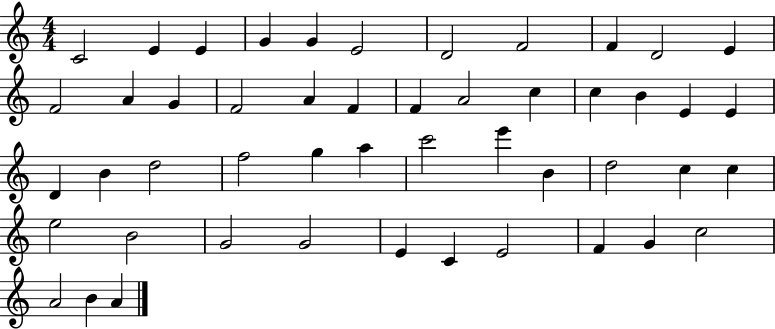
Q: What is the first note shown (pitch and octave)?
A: C4